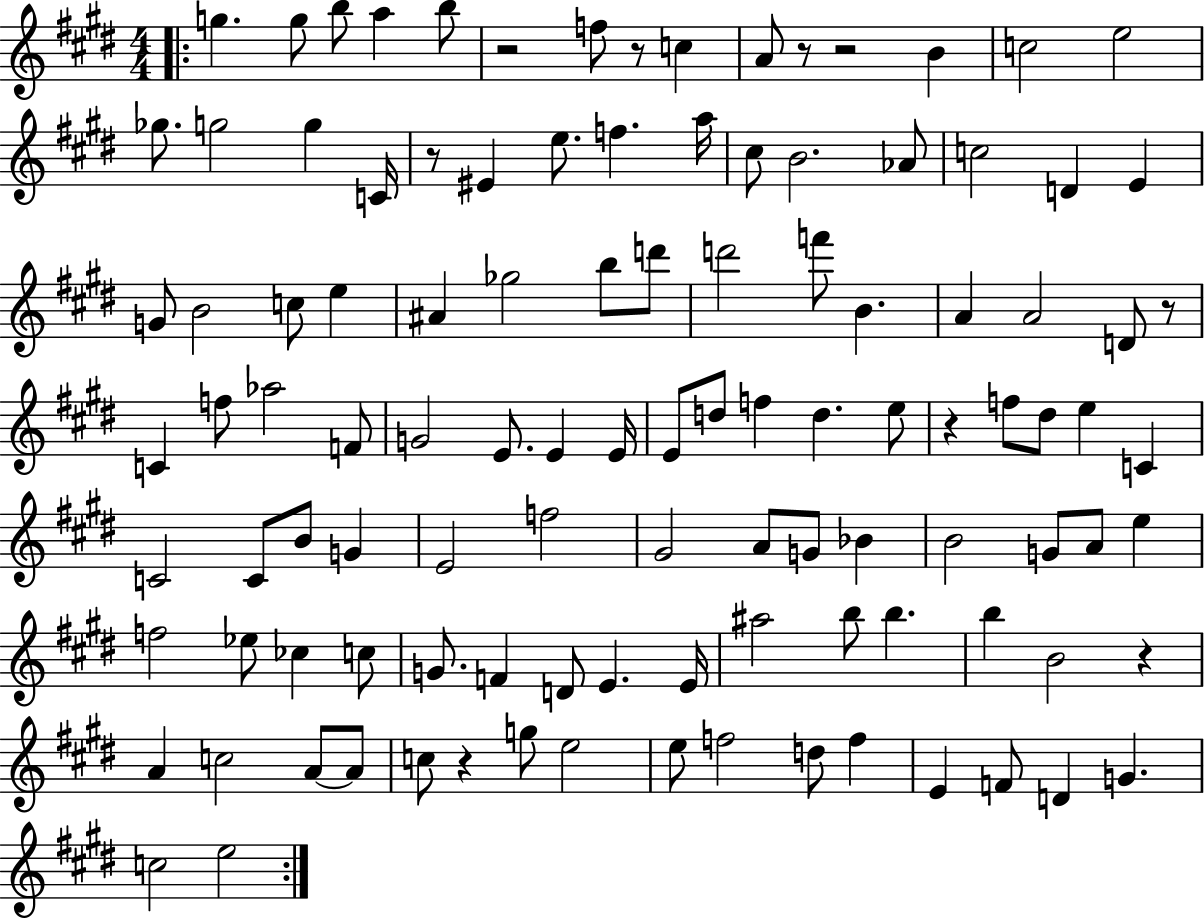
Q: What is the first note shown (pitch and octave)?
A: G5